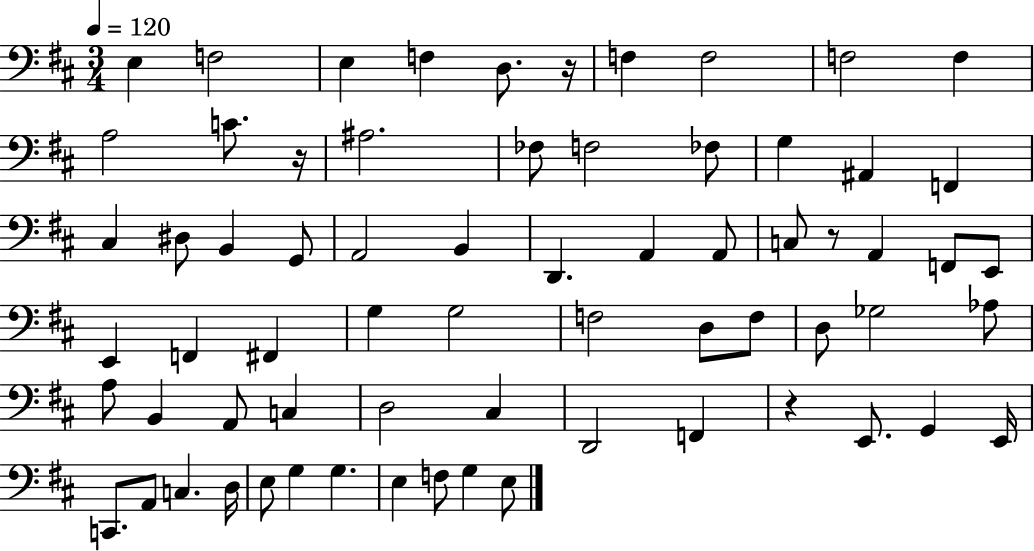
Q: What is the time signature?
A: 3/4